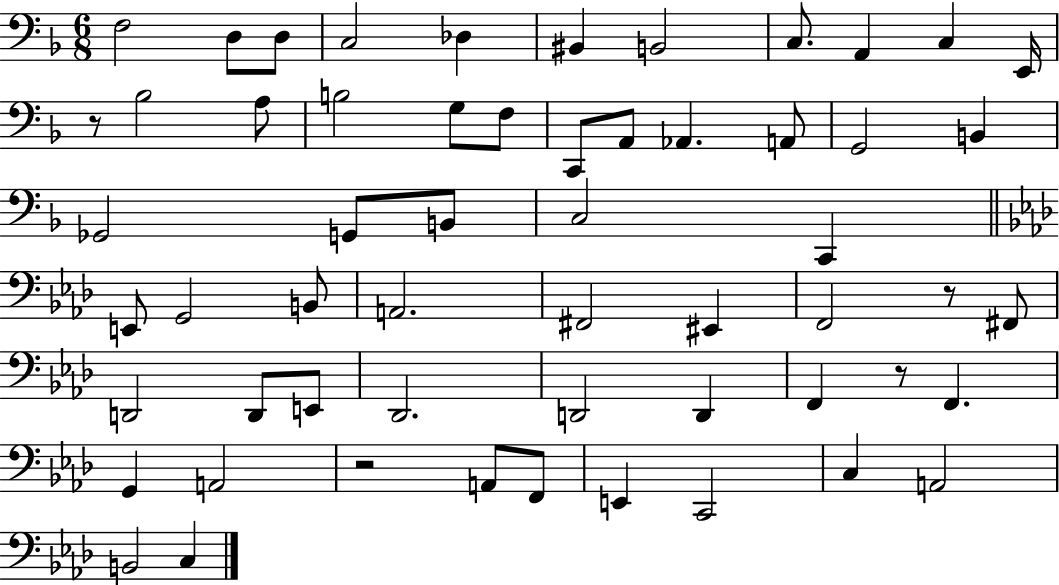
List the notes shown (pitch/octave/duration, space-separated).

F3/h D3/e D3/e C3/h Db3/q B#2/q B2/h C3/e. A2/q C3/q E2/s R/e Bb3/h A3/e B3/h G3/e F3/e C2/e A2/e Ab2/q. A2/e G2/h B2/q Gb2/h G2/e B2/e C3/h C2/q E2/e G2/h B2/e A2/h. F#2/h E#2/q F2/h R/e F#2/e D2/h D2/e E2/e Db2/h. D2/h D2/q F2/q R/e F2/q. G2/q A2/h R/h A2/e F2/e E2/q C2/h C3/q A2/h B2/h C3/q